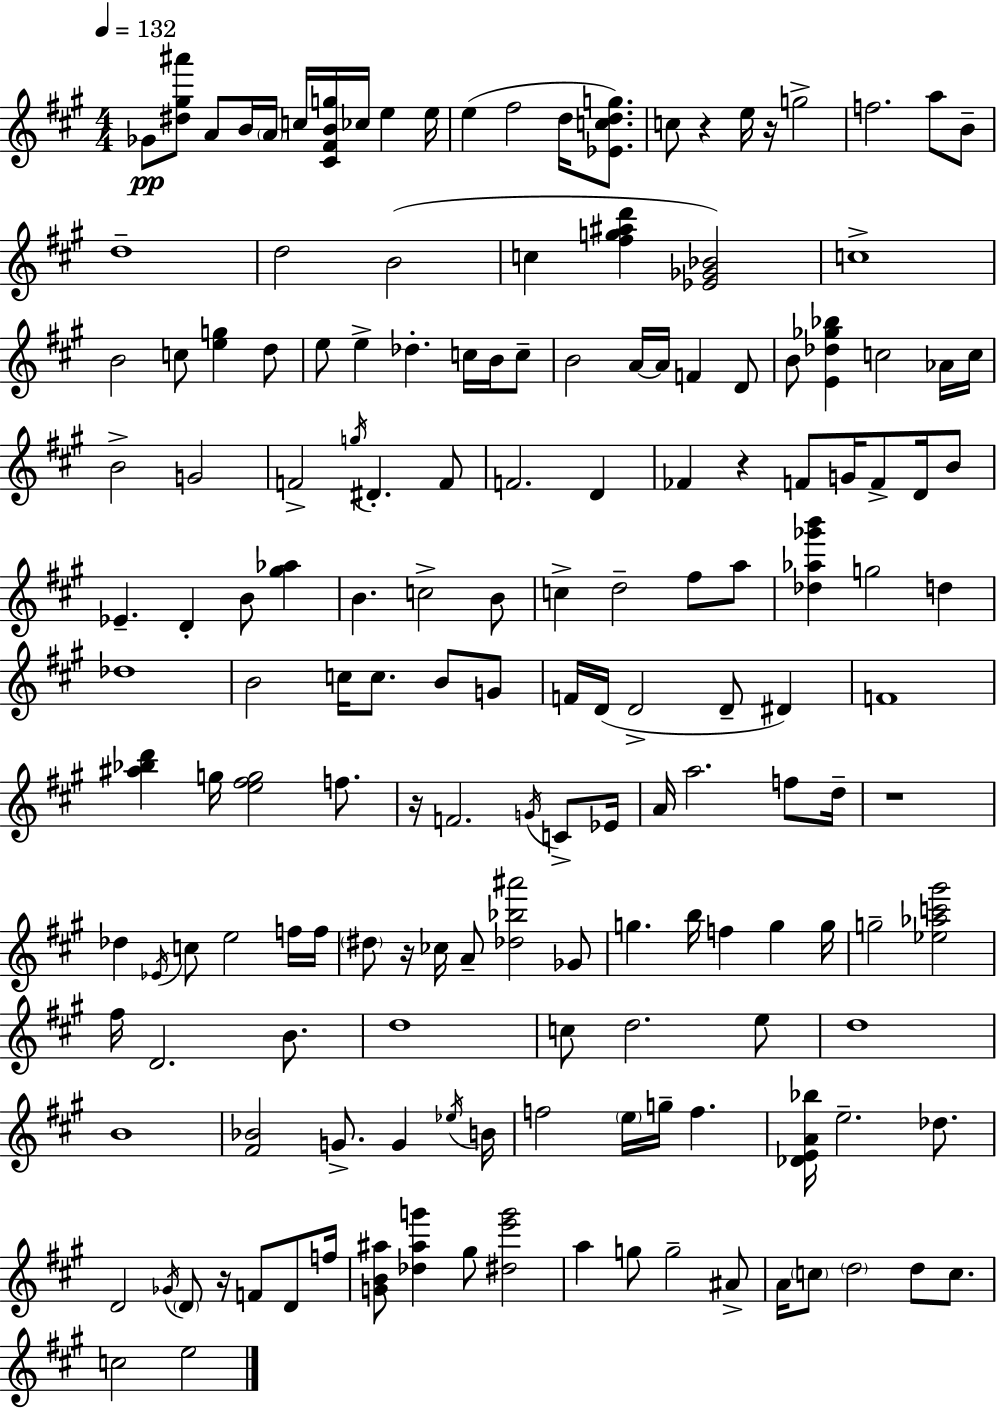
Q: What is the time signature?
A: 4/4